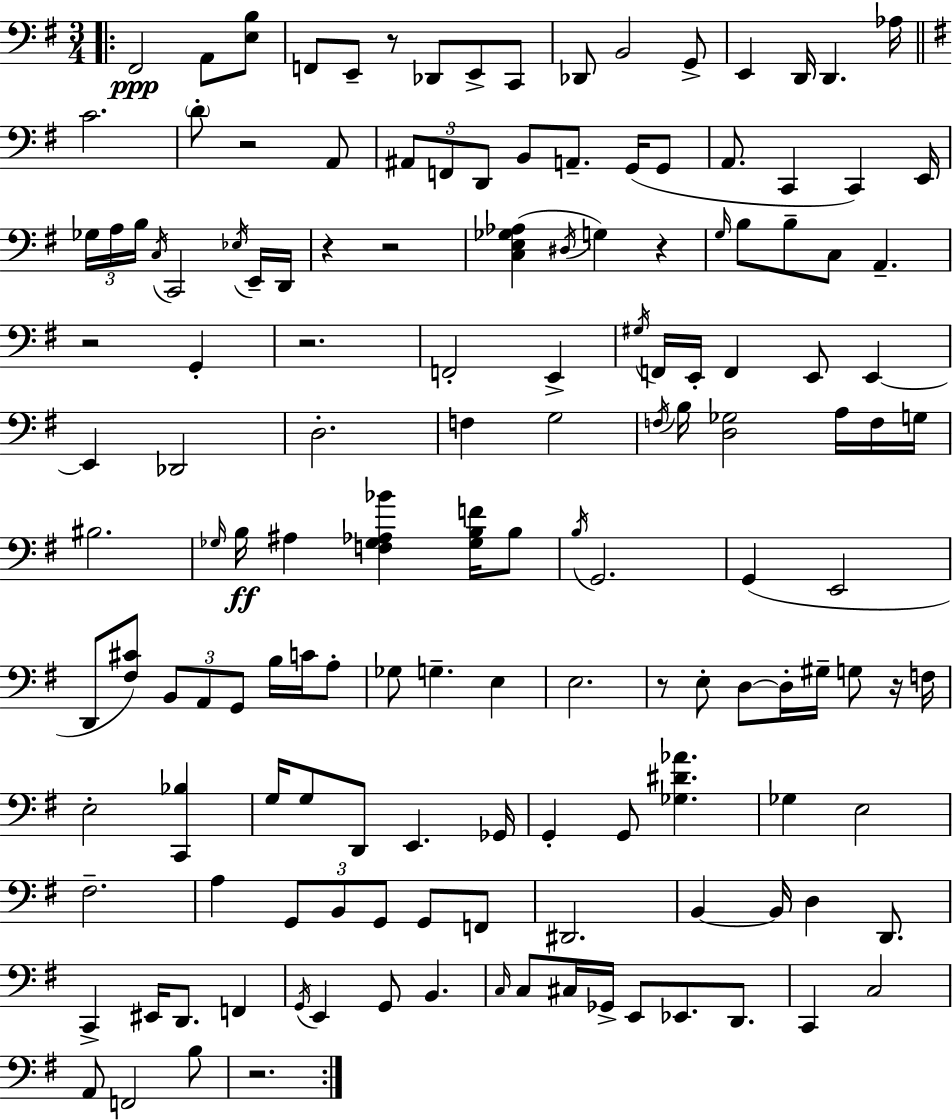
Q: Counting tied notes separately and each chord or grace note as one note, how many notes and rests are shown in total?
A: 148